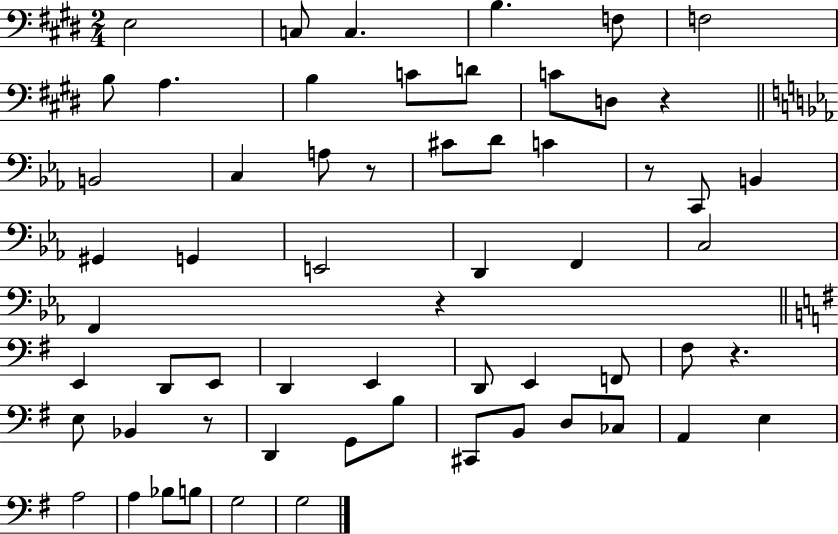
E3/h C3/e C3/q. B3/q. F3/e F3/h B3/e A3/q. B3/q C4/e D4/e C4/e D3/e R/q B2/h C3/q A3/e R/e C#4/e D4/e C4/q R/e C2/e B2/q G#2/q G2/q E2/h D2/q F2/q C3/h F2/q R/q E2/q D2/e E2/e D2/q E2/q D2/e E2/q F2/e F#3/e R/q. E3/e Bb2/q R/e D2/q G2/e B3/e C#2/e B2/e D3/e Cb3/e A2/q E3/q A3/h A3/q Bb3/e B3/e G3/h G3/h